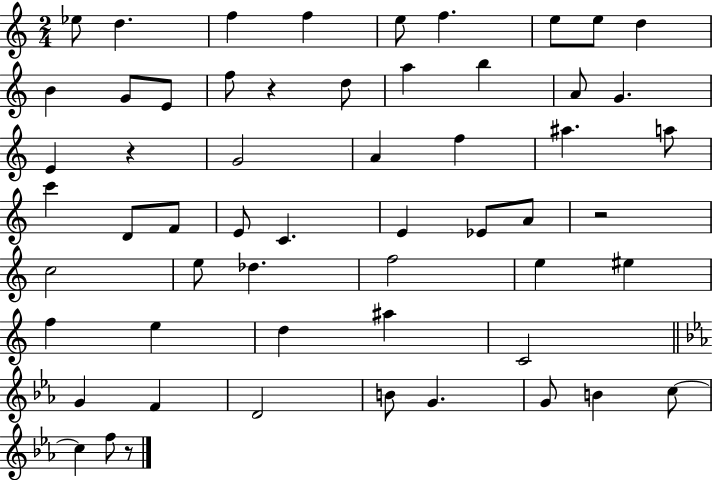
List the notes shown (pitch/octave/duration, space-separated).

Eb5/e D5/q. F5/q F5/q E5/e F5/q. E5/e E5/e D5/q B4/q G4/e E4/e F5/e R/q D5/e A5/q B5/q A4/e G4/q. E4/q R/q G4/h A4/q F5/q A#5/q. A5/e C6/q D4/e F4/e E4/e C4/q. E4/q Eb4/e A4/e R/h C5/h E5/e Db5/q. F5/h E5/q E#5/q F5/q E5/q D5/q A#5/q C4/h G4/q F4/q D4/h B4/e G4/q. G4/e B4/q C5/e C5/q F5/e R/e